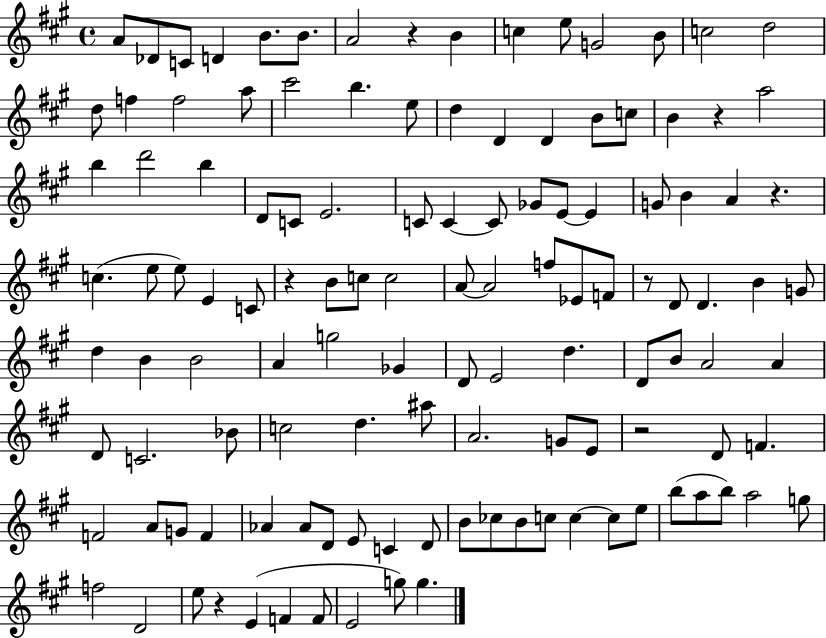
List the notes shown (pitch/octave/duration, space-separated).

A4/e Db4/e C4/e D4/q B4/e. B4/e. A4/h R/q B4/q C5/q E5/e G4/h B4/e C5/h D5/h D5/e F5/q F5/h A5/e C#6/h B5/q. E5/e D5/q D4/q D4/q B4/e C5/e B4/q R/q A5/h B5/q D6/h B5/q D4/e C4/e E4/h. C4/e C4/q C4/e Gb4/e E4/e E4/q G4/e B4/q A4/q R/q. C5/q. E5/e E5/e E4/q C4/e R/q B4/e C5/e C5/h A4/e A4/h F5/e Eb4/e F4/e R/e D4/e D4/q. B4/q G4/e D5/q B4/q B4/h A4/q G5/h Gb4/q D4/e E4/h D5/q. D4/e B4/e A4/h A4/q D4/e C4/h. Bb4/e C5/h D5/q. A#5/e A4/h. G4/e E4/e R/h D4/e F4/q. F4/h A4/e G4/e F4/q Ab4/q Ab4/e D4/e E4/e C4/q D4/e B4/e Cb5/e B4/e C5/e C5/q C5/e E5/e B5/e A5/e B5/e A5/h G5/e F5/h D4/h E5/e R/q E4/q F4/q F4/e E4/h G5/e G5/q.